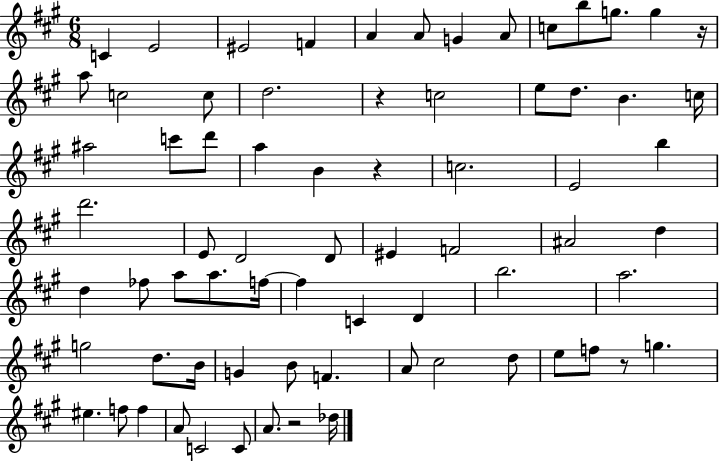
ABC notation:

X:1
T:
M:6/8
L:1/8
K:A
=C2 E4 | ^E4 =F2 | A2 A =G2 A | =c b =g3/2 =g2 z/2 |
a =c4 =c | d6 | z2 =c4 | e d3/2 B3 =c/2 |
^a4 =c' d' | a2 B2 z2 | =c6 | E4 b2 |
d'6 | E D4 D | ^E2 =F4 | ^A4 d2 |
d2 _f a a3/2 =f/2- | =f2 =C2 D2 | b6 | a6 |
=g4 d3/2 B/2 | =G2 B =F3 | A c4 d | e =f z =g3 |
^e3 =f =f2 | A =C4 =C | A3/2 z4 _d/2 |]